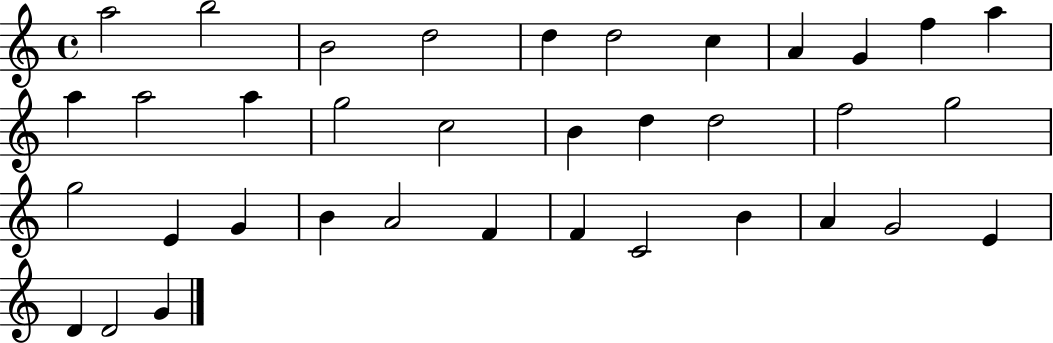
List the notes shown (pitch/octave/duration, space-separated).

A5/h B5/h B4/h D5/h D5/q D5/h C5/q A4/q G4/q F5/q A5/q A5/q A5/h A5/q G5/h C5/h B4/q D5/q D5/h F5/h G5/h G5/h E4/q G4/q B4/q A4/h F4/q F4/q C4/h B4/q A4/q G4/h E4/q D4/q D4/h G4/q